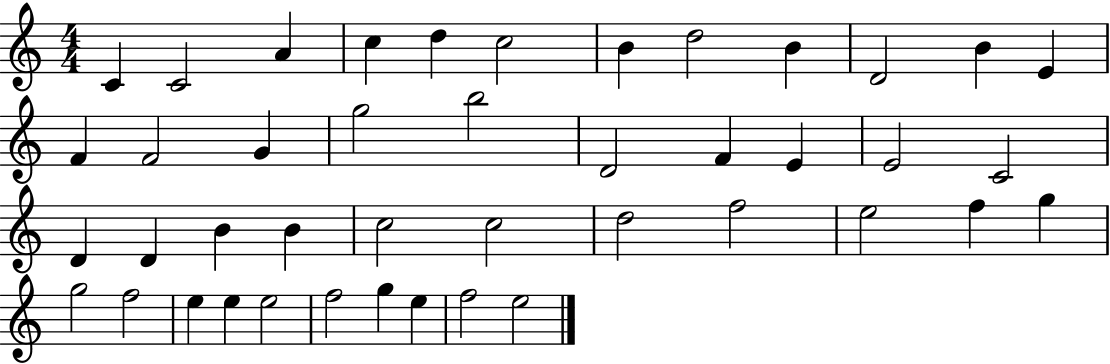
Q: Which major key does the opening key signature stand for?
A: C major